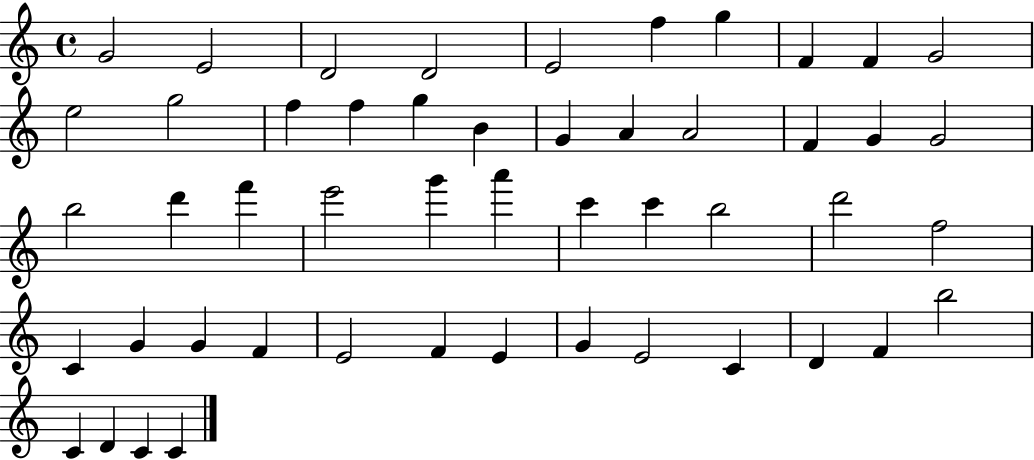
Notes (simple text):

G4/h E4/h D4/h D4/h E4/h F5/q G5/q F4/q F4/q G4/h E5/h G5/h F5/q F5/q G5/q B4/q G4/q A4/q A4/h F4/q G4/q G4/h B5/h D6/q F6/q E6/h G6/q A6/q C6/q C6/q B5/h D6/h F5/h C4/q G4/q G4/q F4/q E4/h F4/q E4/q G4/q E4/h C4/q D4/q F4/q B5/h C4/q D4/q C4/q C4/q